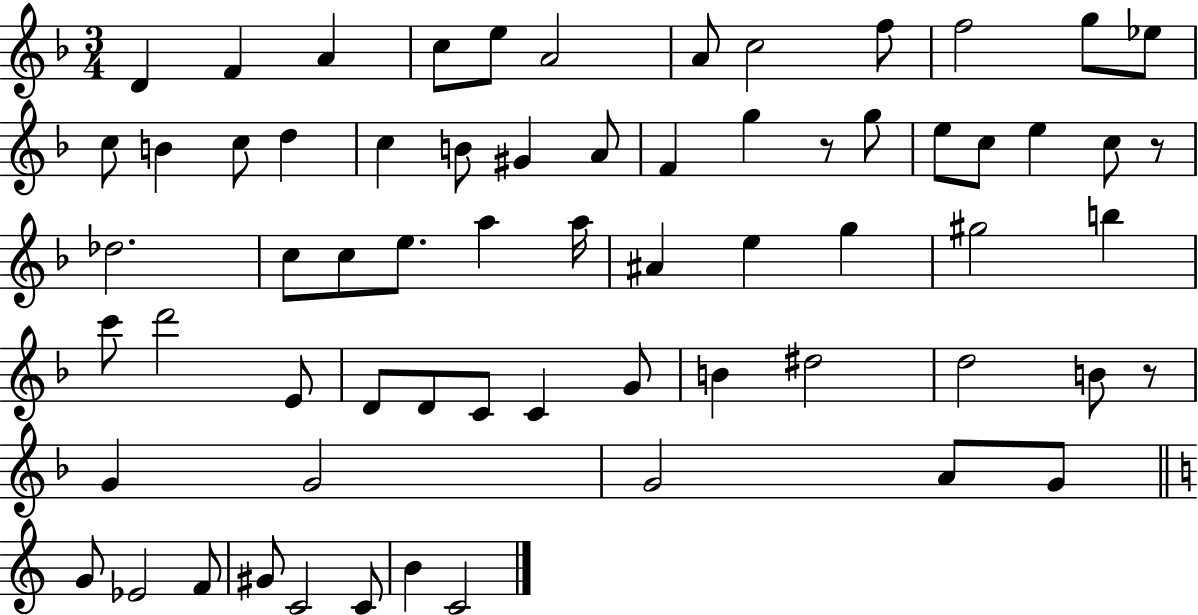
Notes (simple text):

D4/q F4/q A4/q C5/e E5/e A4/h A4/e C5/h F5/e F5/h G5/e Eb5/e C5/e B4/q C5/e D5/q C5/q B4/e G#4/q A4/e F4/q G5/q R/e G5/e E5/e C5/e E5/q C5/e R/e Db5/h. C5/e C5/e E5/e. A5/q A5/s A#4/q E5/q G5/q G#5/h B5/q C6/e D6/h E4/e D4/e D4/e C4/e C4/q G4/e B4/q D#5/h D5/h B4/e R/e G4/q G4/h G4/h A4/e G4/e G4/e Eb4/h F4/e G#4/e C4/h C4/e B4/q C4/h